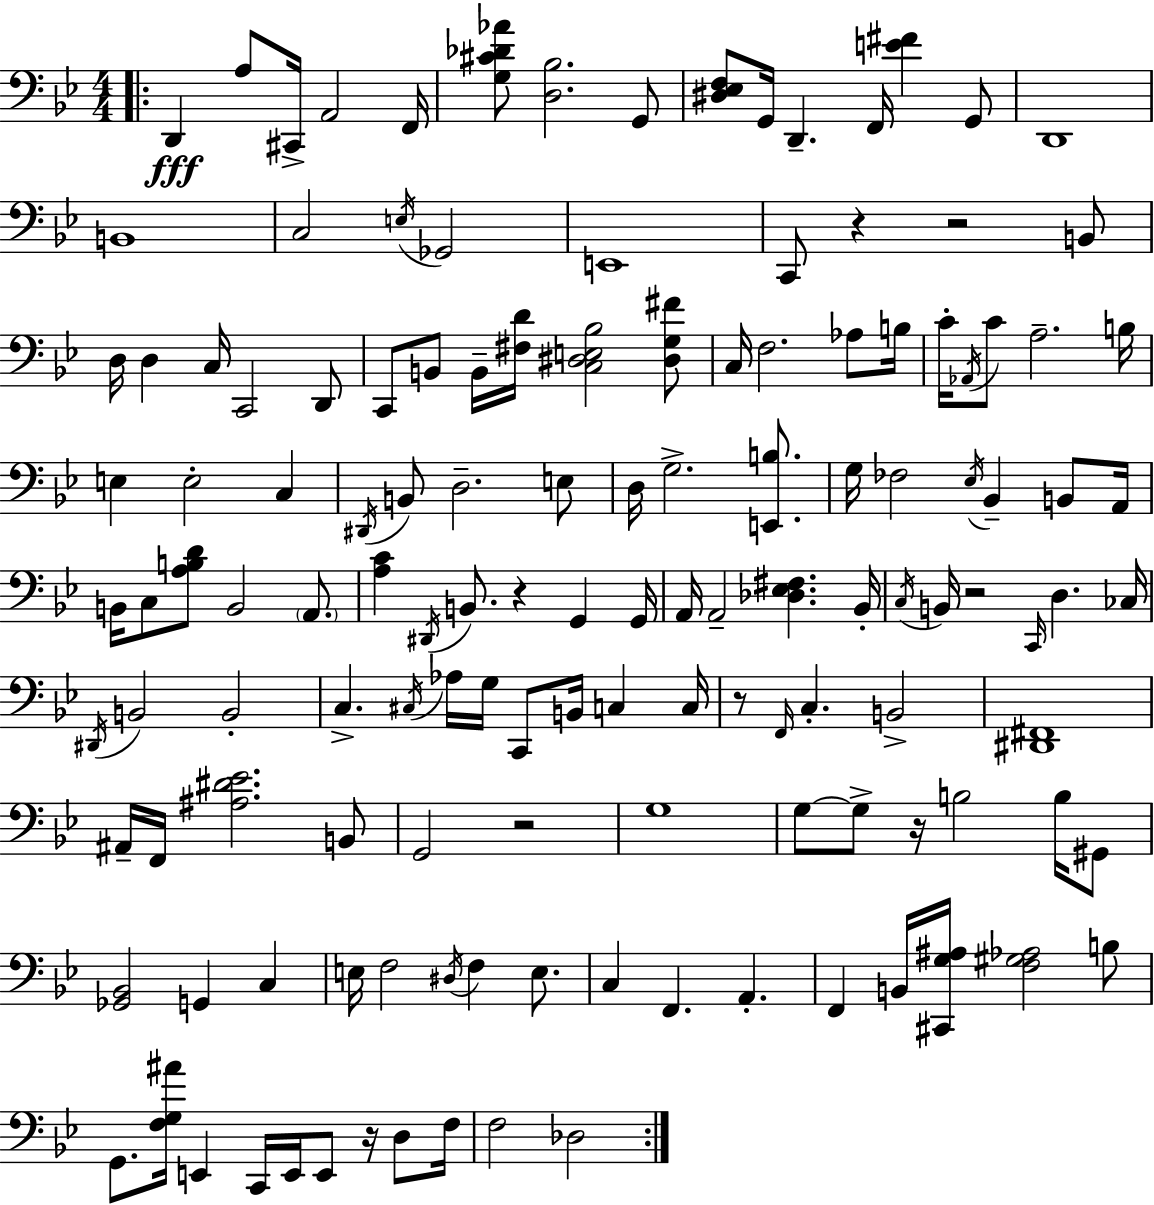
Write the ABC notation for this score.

X:1
T:
M:4/4
L:1/8
K:Bb clef=bass
|: !fff!D,,2 A, !accent!^C,,/2 A,,4 F,,/2 | [G,^C_D_A] [=D,B,]6 G,, | [^D,E,F,] G,,/2 !tenuto!=D,,3 F,,/2 [=E^F]2 G,, | D,,8 |
=B,,8 | C,4 {/=E,/2} _G,,4 | =E,,8 | C,, z2 z4 =B,, |
D,/2 D,2 C,/2 C,,4 D,, | C,, =B,, !tenuto!=B,,/2 [^F,D]/2 [C,^D,=E,_B,]4 [^D,G,^F] | C,/2 F,6 _A, =B,/2 | .C/2 {/_A,,/2} C !tenuto!=A,6 =B,/2 |
=E,2 .=E,4 C,2 | {/^D,,/2} =B,, !tenuto!=D,6 =E, | D,/2 !accent!G,6 [=E,,=B,]3/2 | G,/2 _F,4 {/E,/2} !tenuto!B,,2 =B,, A,,/2 |
=B,,/2 C, [A,=B,D] =B,,4 A,,3/2 | [A,C]2 {/^D,,/2} =B,,3/2 z2 G,,2 G,,/2 | A,,/2 !tenuto!A,,4 [_D,E,^F,]3 .B,,/2 | {/C,/2} =B,,/2 z4 {C,,/2} D,3 _C,/2 |
{/^D,,/2} =B,,4 .=B,,4 | !accent!C,3 {/^C,/2} _A,/2 G,/2 =C,, =B,,/2 =C,2 =C,/2 | z {F,,/2} .C,3 !accent!=B,,4 | [^D,,^F,,]8 |
!tenuto!^A,,/2 F,,/2 [^A,^DE]6 =B,, | G,,4 z4 | G,8 | G,- !accent!G, z/2 =B,4 =B,/2 ^G,, |
[_G,,B,,]4 =G,,2 C,2 | =E,/2 F,4 {/^D,/2} F,2 =E,3/2 | C,2 F,,3 .A,,3 | F,,2 =B,,/2 [^C,,G,^A,]/2 [F,^G,_A,]4 =B, |
G,,3/2 [F,G,^A]/2 =E,,2 C,,/2 =E,,/2 =E,, z/2 D, F,/2 | F,4 _D,4 :|